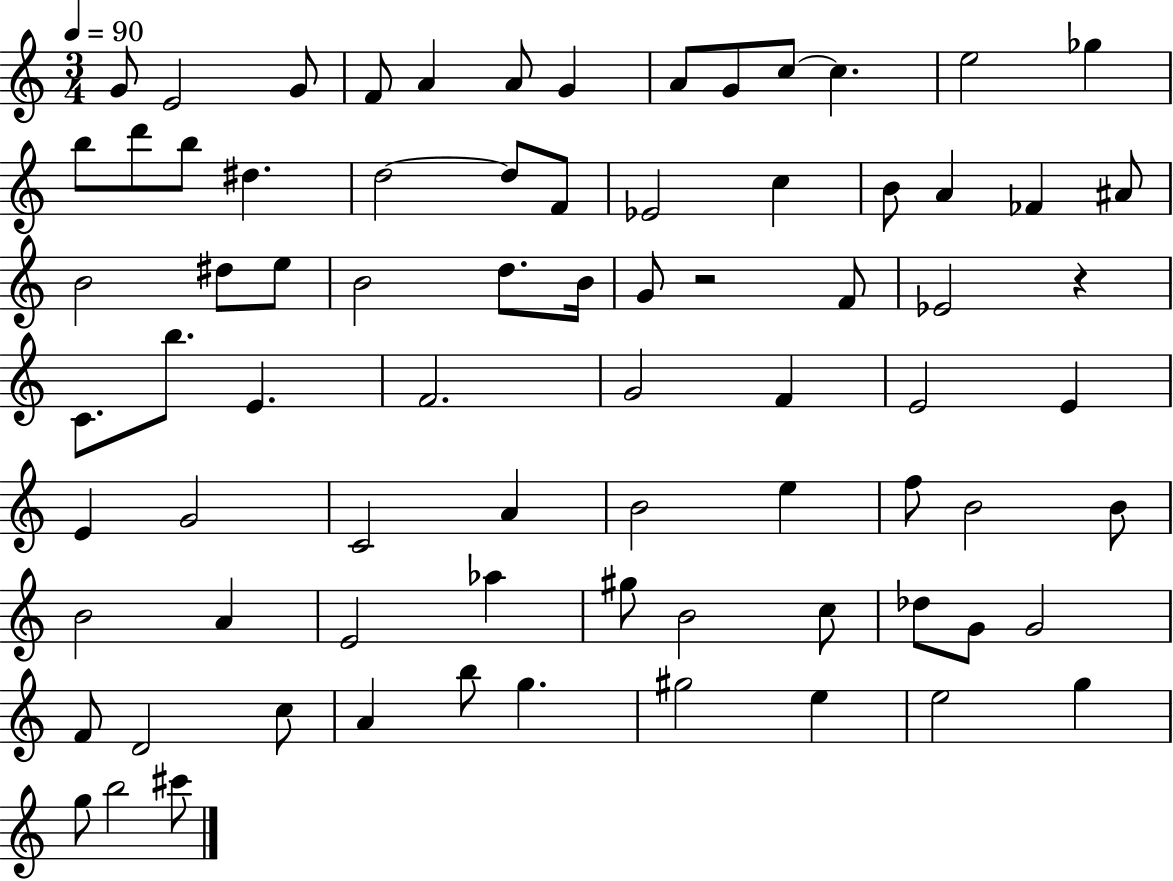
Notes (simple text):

G4/e E4/h G4/e F4/e A4/q A4/e G4/q A4/e G4/e C5/e C5/q. E5/h Gb5/q B5/e D6/e B5/e D#5/q. D5/h D5/e F4/e Eb4/h C5/q B4/e A4/q Fb4/q A#4/e B4/h D#5/e E5/e B4/h D5/e. B4/s G4/e R/h F4/e Eb4/h R/q C4/e. B5/e. E4/q. F4/h. G4/h F4/q E4/h E4/q E4/q G4/h C4/h A4/q B4/h E5/q F5/e B4/h B4/e B4/h A4/q E4/h Ab5/q G#5/e B4/h C5/e Db5/e G4/e G4/h F4/e D4/h C5/e A4/q B5/e G5/q. G#5/h E5/q E5/h G5/q G5/e B5/h C#6/e